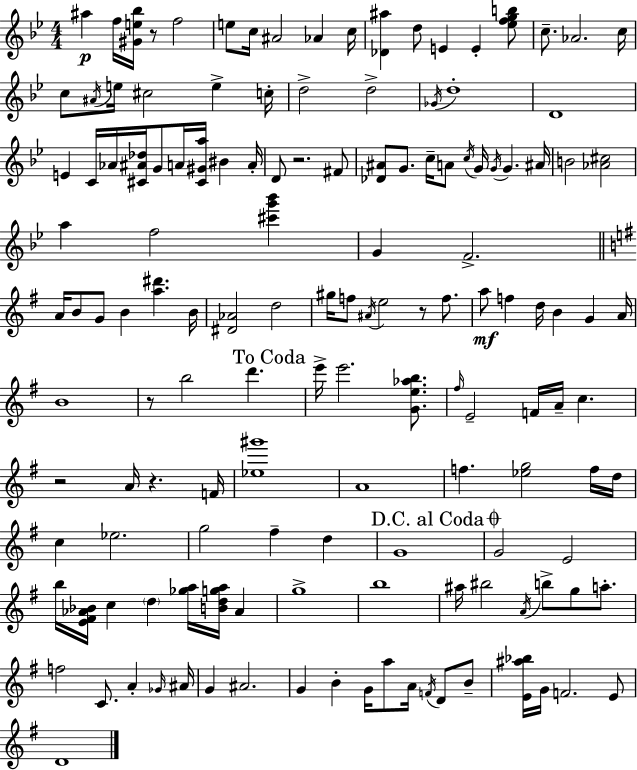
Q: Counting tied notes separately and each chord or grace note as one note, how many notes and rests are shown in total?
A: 142